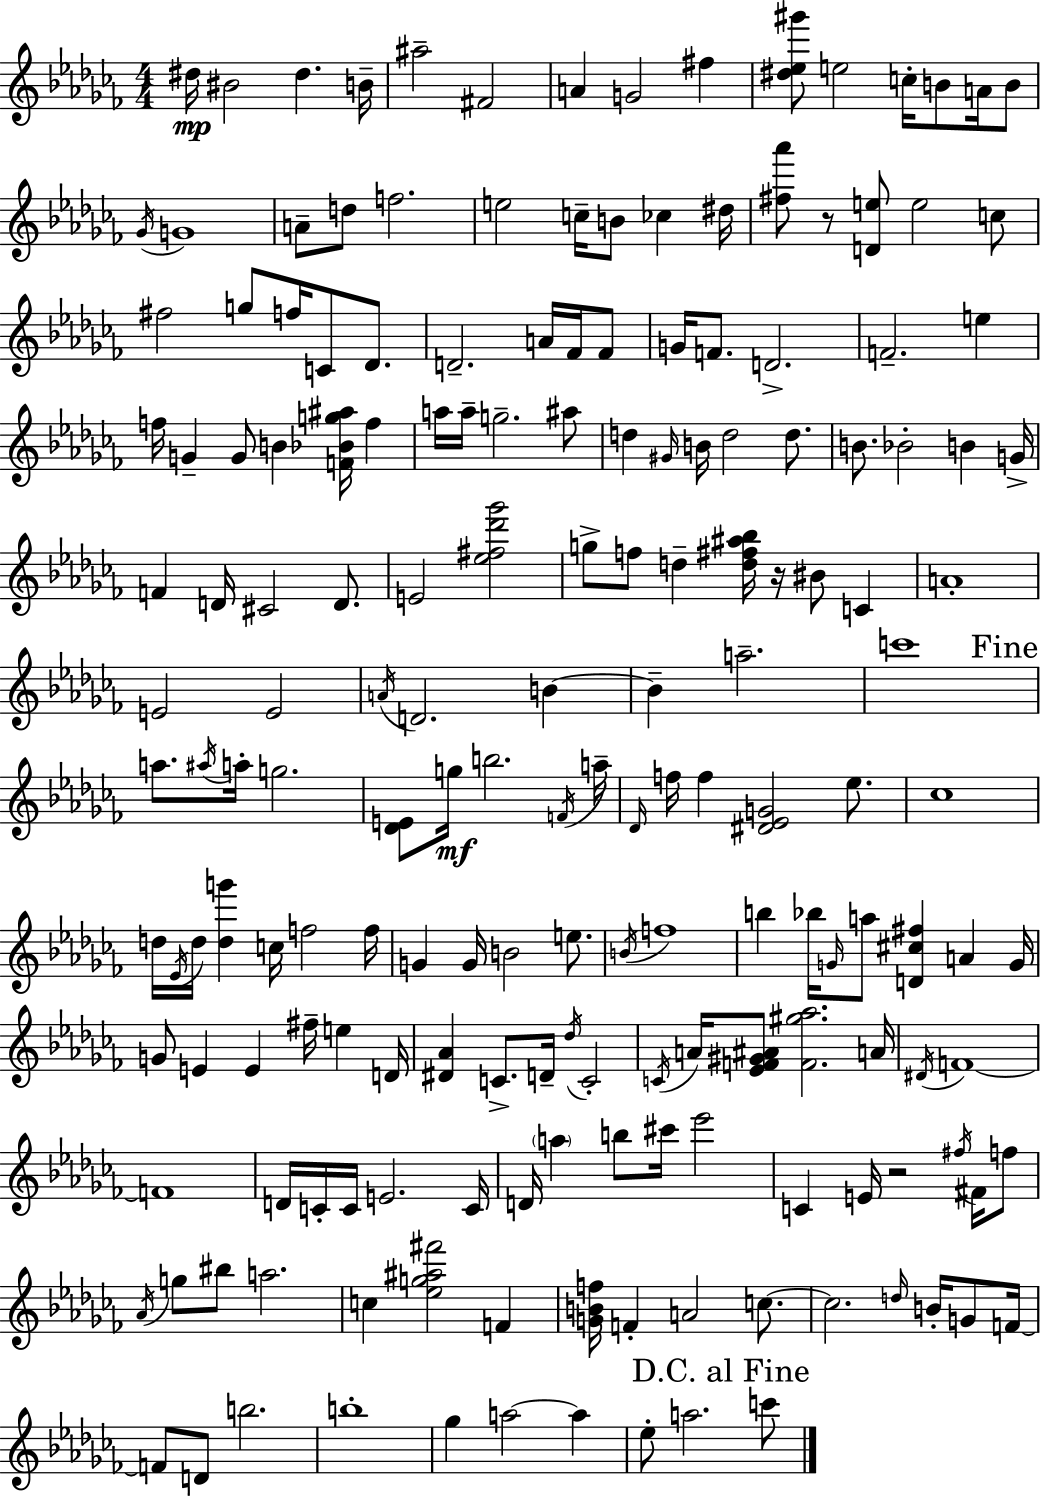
{
  \clef treble
  \numericTimeSignature
  \time 4/4
  \key aes \minor
  dis''16\mp bis'2 dis''4. b'16-- | ais''2-- fis'2 | a'4 g'2 fis''4 | <dis'' ees'' gis'''>8 e''2 c''16-. b'8 a'16 b'8 | \break \acciaccatura { ges'16 } g'1 | a'8-- d''8 f''2. | e''2 c''16-- b'8 ces''4 dis''16 | <fis'' aes'''>8 r8 <d' e''>8 e''2 c''8 | \break fis''2 g''8 f''16 c'8 des'8. | d'2.-- a'16 fes'16 fes'8 | g'16 f'8. d'2.-> | f'2.-- e''4 | \break f''16 g'4-- g'8 b'4 <f' bes' g'' ais''>16 f''4 | a''16 a''16-- g''2.-- ais''8 | d''4 \grace { gis'16 } b'16 d''2 d''8. | b'8. bes'2-. b'4 g'16-> | \break f'4 d'16 cis'2 d'8. | e'2 <ees'' fis'' des''' ges'''>2 | g''8-> f''8 d''4-- <d'' fis'' ais'' bes''>16 r16 bis'8 c'4 | a'1-. | \break e'2 e'2 | \acciaccatura { a'16 } d'2. b'4~ | b'4-- a''2.-- | c'''1 | \break \once \override Score.RehearsalMark.break-visibility = #begin-of-line-invisible \once \override Score.RehearsalMark.self-alignment-X = #RIGHT \mark "Fine" a''8. \acciaccatura { ais''16 } a''16-. g''2. | <des' e'>8 g''16\mf b''2. \acciaccatura { f'16 } a''16-- | \grace { des'16 } f''16 f''4 <dis' ees' g'>2 ees''8. | ces''1 | \break d''16 \acciaccatura { ees'16 } d''16 <d'' g'''>4 c''16 f''2 f''16 | g'4 g'16 b'2 e''8. | \acciaccatura { b'16 } f''1 | b''4 bes''16 \grace { g'16 } a''8 <d' cis'' fis''>4 a'4 g'16 | \break g'8 e'4 e'4 fis''16-- e''4 d'16 | <dis' aes'>4 c'8.-> d'16-- \acciaccatura { des''16 } c'2-. | \acciaccatura { c'16 } a'16 <ees' f' gis' ais'>8 <f' gis'' aes''>2. a'16 | \acciaccatura { dis'16 } f'1~ | \break f'1 | d'16 c'16-. c'16 e'2. c'16 | d'16 \parenthesize a''4 b''8 cis'''16 ees'''2 | c'4 e'16 r2 \acciaccatura { fis''16 } fis'16 f''8 | \break \acciaccatura { aes'16 } g''8 bis''8 a''2. | c''4 <ees'' g'' ais'' fis'''>2 f'4 | <g' b' f''>16 f'4-. a'2 c''8.~ | c''2. \grace { d''16 } b'16-. g'8 f'16~ | \break f'8 d'8 b''2. | b''1-. | ges''4 a''2~ a''4 | ees''8-. a''2. c'''8 | \break \once \override Score.RehearsalMark.break-visibility = #begin-of-line-invisible \once \override Score.RehearsalMark.self-alignment-X = #RIGHT \mark "D.C. al Fine" \bar "|."
}